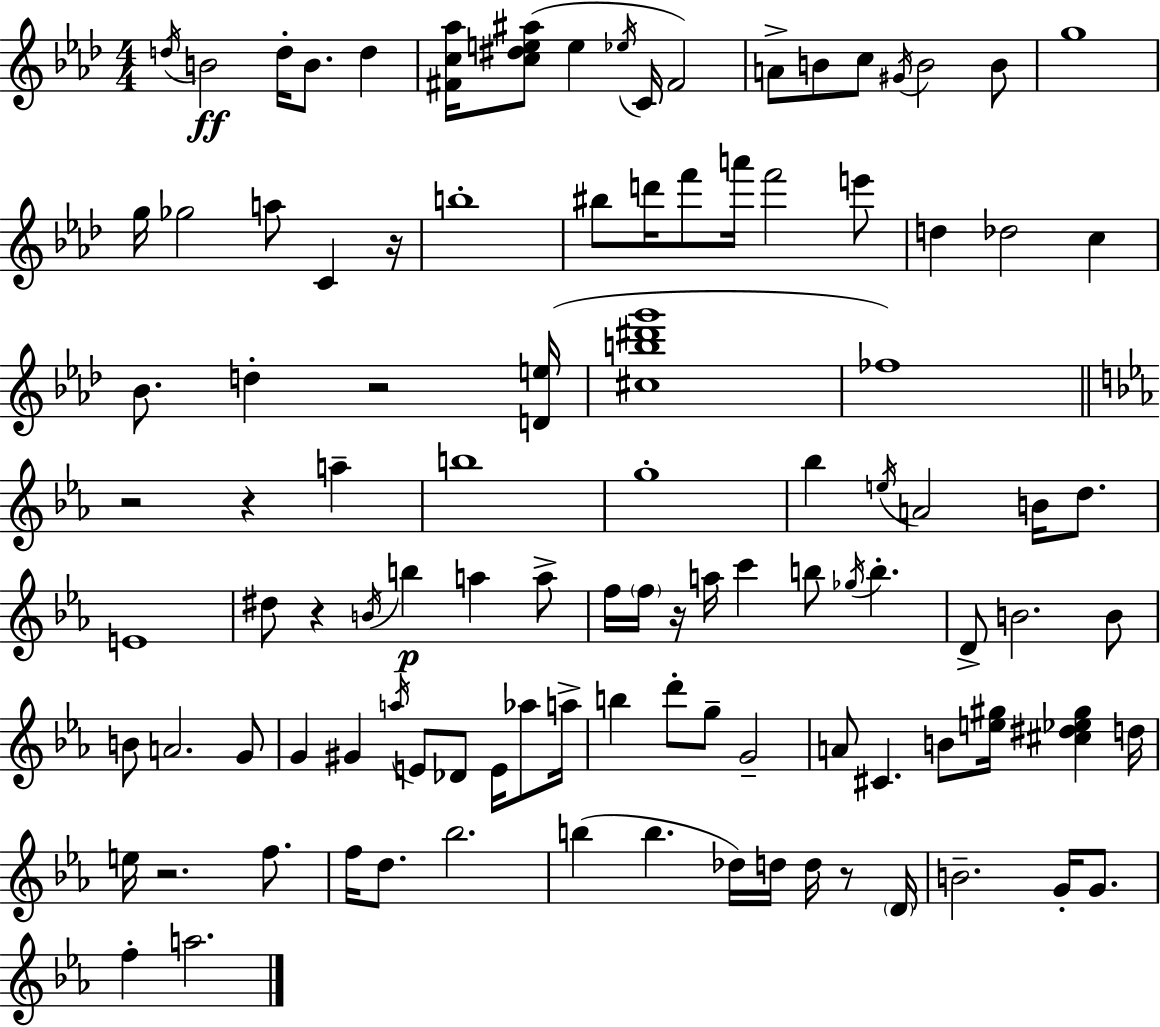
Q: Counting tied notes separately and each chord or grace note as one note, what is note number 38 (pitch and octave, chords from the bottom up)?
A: A5